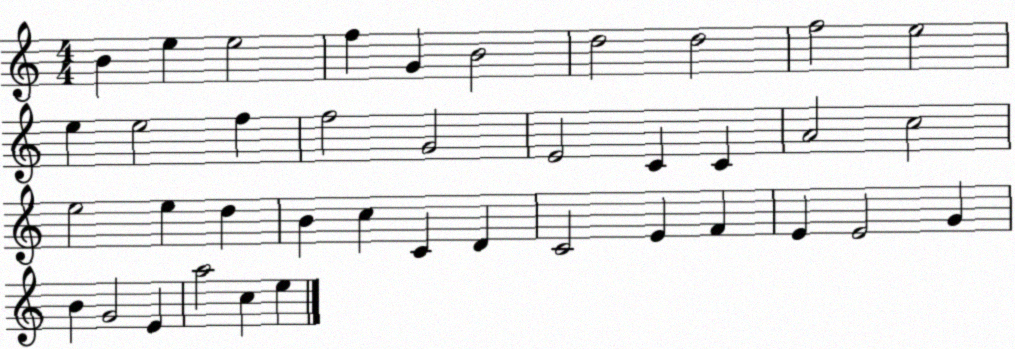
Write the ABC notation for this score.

X:1
T:
M:4/4
L:1/8
K:C
B2 e2 e4 | f2 G2 B4 | d4 d4 | f4 e4 |
e2 e4 f2 | f4 G4 | E4 C2 C2 | A4 c4 |
e4 e2 d2 | B2 c2 C2 D2 | C4 E2 F2 | E2 E4 G2 |
B2 G4 E2 | a4 c2 e2 |]